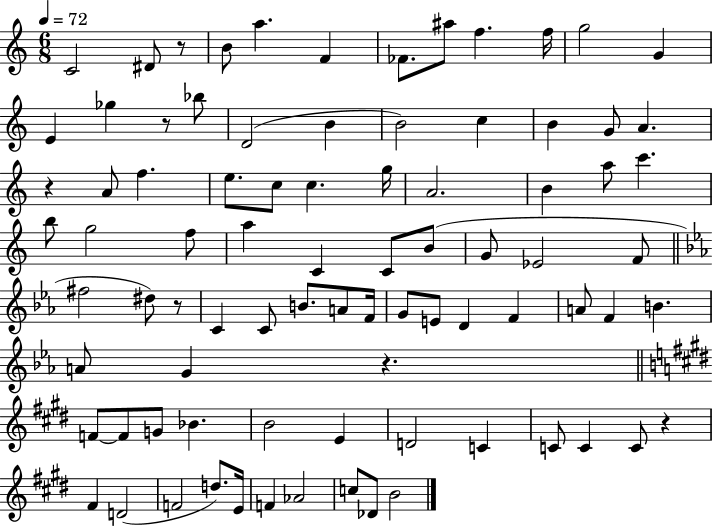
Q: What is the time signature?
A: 6/8